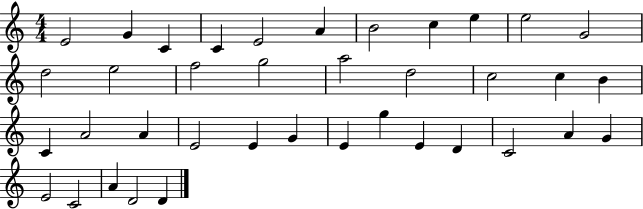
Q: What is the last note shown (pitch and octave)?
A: D4